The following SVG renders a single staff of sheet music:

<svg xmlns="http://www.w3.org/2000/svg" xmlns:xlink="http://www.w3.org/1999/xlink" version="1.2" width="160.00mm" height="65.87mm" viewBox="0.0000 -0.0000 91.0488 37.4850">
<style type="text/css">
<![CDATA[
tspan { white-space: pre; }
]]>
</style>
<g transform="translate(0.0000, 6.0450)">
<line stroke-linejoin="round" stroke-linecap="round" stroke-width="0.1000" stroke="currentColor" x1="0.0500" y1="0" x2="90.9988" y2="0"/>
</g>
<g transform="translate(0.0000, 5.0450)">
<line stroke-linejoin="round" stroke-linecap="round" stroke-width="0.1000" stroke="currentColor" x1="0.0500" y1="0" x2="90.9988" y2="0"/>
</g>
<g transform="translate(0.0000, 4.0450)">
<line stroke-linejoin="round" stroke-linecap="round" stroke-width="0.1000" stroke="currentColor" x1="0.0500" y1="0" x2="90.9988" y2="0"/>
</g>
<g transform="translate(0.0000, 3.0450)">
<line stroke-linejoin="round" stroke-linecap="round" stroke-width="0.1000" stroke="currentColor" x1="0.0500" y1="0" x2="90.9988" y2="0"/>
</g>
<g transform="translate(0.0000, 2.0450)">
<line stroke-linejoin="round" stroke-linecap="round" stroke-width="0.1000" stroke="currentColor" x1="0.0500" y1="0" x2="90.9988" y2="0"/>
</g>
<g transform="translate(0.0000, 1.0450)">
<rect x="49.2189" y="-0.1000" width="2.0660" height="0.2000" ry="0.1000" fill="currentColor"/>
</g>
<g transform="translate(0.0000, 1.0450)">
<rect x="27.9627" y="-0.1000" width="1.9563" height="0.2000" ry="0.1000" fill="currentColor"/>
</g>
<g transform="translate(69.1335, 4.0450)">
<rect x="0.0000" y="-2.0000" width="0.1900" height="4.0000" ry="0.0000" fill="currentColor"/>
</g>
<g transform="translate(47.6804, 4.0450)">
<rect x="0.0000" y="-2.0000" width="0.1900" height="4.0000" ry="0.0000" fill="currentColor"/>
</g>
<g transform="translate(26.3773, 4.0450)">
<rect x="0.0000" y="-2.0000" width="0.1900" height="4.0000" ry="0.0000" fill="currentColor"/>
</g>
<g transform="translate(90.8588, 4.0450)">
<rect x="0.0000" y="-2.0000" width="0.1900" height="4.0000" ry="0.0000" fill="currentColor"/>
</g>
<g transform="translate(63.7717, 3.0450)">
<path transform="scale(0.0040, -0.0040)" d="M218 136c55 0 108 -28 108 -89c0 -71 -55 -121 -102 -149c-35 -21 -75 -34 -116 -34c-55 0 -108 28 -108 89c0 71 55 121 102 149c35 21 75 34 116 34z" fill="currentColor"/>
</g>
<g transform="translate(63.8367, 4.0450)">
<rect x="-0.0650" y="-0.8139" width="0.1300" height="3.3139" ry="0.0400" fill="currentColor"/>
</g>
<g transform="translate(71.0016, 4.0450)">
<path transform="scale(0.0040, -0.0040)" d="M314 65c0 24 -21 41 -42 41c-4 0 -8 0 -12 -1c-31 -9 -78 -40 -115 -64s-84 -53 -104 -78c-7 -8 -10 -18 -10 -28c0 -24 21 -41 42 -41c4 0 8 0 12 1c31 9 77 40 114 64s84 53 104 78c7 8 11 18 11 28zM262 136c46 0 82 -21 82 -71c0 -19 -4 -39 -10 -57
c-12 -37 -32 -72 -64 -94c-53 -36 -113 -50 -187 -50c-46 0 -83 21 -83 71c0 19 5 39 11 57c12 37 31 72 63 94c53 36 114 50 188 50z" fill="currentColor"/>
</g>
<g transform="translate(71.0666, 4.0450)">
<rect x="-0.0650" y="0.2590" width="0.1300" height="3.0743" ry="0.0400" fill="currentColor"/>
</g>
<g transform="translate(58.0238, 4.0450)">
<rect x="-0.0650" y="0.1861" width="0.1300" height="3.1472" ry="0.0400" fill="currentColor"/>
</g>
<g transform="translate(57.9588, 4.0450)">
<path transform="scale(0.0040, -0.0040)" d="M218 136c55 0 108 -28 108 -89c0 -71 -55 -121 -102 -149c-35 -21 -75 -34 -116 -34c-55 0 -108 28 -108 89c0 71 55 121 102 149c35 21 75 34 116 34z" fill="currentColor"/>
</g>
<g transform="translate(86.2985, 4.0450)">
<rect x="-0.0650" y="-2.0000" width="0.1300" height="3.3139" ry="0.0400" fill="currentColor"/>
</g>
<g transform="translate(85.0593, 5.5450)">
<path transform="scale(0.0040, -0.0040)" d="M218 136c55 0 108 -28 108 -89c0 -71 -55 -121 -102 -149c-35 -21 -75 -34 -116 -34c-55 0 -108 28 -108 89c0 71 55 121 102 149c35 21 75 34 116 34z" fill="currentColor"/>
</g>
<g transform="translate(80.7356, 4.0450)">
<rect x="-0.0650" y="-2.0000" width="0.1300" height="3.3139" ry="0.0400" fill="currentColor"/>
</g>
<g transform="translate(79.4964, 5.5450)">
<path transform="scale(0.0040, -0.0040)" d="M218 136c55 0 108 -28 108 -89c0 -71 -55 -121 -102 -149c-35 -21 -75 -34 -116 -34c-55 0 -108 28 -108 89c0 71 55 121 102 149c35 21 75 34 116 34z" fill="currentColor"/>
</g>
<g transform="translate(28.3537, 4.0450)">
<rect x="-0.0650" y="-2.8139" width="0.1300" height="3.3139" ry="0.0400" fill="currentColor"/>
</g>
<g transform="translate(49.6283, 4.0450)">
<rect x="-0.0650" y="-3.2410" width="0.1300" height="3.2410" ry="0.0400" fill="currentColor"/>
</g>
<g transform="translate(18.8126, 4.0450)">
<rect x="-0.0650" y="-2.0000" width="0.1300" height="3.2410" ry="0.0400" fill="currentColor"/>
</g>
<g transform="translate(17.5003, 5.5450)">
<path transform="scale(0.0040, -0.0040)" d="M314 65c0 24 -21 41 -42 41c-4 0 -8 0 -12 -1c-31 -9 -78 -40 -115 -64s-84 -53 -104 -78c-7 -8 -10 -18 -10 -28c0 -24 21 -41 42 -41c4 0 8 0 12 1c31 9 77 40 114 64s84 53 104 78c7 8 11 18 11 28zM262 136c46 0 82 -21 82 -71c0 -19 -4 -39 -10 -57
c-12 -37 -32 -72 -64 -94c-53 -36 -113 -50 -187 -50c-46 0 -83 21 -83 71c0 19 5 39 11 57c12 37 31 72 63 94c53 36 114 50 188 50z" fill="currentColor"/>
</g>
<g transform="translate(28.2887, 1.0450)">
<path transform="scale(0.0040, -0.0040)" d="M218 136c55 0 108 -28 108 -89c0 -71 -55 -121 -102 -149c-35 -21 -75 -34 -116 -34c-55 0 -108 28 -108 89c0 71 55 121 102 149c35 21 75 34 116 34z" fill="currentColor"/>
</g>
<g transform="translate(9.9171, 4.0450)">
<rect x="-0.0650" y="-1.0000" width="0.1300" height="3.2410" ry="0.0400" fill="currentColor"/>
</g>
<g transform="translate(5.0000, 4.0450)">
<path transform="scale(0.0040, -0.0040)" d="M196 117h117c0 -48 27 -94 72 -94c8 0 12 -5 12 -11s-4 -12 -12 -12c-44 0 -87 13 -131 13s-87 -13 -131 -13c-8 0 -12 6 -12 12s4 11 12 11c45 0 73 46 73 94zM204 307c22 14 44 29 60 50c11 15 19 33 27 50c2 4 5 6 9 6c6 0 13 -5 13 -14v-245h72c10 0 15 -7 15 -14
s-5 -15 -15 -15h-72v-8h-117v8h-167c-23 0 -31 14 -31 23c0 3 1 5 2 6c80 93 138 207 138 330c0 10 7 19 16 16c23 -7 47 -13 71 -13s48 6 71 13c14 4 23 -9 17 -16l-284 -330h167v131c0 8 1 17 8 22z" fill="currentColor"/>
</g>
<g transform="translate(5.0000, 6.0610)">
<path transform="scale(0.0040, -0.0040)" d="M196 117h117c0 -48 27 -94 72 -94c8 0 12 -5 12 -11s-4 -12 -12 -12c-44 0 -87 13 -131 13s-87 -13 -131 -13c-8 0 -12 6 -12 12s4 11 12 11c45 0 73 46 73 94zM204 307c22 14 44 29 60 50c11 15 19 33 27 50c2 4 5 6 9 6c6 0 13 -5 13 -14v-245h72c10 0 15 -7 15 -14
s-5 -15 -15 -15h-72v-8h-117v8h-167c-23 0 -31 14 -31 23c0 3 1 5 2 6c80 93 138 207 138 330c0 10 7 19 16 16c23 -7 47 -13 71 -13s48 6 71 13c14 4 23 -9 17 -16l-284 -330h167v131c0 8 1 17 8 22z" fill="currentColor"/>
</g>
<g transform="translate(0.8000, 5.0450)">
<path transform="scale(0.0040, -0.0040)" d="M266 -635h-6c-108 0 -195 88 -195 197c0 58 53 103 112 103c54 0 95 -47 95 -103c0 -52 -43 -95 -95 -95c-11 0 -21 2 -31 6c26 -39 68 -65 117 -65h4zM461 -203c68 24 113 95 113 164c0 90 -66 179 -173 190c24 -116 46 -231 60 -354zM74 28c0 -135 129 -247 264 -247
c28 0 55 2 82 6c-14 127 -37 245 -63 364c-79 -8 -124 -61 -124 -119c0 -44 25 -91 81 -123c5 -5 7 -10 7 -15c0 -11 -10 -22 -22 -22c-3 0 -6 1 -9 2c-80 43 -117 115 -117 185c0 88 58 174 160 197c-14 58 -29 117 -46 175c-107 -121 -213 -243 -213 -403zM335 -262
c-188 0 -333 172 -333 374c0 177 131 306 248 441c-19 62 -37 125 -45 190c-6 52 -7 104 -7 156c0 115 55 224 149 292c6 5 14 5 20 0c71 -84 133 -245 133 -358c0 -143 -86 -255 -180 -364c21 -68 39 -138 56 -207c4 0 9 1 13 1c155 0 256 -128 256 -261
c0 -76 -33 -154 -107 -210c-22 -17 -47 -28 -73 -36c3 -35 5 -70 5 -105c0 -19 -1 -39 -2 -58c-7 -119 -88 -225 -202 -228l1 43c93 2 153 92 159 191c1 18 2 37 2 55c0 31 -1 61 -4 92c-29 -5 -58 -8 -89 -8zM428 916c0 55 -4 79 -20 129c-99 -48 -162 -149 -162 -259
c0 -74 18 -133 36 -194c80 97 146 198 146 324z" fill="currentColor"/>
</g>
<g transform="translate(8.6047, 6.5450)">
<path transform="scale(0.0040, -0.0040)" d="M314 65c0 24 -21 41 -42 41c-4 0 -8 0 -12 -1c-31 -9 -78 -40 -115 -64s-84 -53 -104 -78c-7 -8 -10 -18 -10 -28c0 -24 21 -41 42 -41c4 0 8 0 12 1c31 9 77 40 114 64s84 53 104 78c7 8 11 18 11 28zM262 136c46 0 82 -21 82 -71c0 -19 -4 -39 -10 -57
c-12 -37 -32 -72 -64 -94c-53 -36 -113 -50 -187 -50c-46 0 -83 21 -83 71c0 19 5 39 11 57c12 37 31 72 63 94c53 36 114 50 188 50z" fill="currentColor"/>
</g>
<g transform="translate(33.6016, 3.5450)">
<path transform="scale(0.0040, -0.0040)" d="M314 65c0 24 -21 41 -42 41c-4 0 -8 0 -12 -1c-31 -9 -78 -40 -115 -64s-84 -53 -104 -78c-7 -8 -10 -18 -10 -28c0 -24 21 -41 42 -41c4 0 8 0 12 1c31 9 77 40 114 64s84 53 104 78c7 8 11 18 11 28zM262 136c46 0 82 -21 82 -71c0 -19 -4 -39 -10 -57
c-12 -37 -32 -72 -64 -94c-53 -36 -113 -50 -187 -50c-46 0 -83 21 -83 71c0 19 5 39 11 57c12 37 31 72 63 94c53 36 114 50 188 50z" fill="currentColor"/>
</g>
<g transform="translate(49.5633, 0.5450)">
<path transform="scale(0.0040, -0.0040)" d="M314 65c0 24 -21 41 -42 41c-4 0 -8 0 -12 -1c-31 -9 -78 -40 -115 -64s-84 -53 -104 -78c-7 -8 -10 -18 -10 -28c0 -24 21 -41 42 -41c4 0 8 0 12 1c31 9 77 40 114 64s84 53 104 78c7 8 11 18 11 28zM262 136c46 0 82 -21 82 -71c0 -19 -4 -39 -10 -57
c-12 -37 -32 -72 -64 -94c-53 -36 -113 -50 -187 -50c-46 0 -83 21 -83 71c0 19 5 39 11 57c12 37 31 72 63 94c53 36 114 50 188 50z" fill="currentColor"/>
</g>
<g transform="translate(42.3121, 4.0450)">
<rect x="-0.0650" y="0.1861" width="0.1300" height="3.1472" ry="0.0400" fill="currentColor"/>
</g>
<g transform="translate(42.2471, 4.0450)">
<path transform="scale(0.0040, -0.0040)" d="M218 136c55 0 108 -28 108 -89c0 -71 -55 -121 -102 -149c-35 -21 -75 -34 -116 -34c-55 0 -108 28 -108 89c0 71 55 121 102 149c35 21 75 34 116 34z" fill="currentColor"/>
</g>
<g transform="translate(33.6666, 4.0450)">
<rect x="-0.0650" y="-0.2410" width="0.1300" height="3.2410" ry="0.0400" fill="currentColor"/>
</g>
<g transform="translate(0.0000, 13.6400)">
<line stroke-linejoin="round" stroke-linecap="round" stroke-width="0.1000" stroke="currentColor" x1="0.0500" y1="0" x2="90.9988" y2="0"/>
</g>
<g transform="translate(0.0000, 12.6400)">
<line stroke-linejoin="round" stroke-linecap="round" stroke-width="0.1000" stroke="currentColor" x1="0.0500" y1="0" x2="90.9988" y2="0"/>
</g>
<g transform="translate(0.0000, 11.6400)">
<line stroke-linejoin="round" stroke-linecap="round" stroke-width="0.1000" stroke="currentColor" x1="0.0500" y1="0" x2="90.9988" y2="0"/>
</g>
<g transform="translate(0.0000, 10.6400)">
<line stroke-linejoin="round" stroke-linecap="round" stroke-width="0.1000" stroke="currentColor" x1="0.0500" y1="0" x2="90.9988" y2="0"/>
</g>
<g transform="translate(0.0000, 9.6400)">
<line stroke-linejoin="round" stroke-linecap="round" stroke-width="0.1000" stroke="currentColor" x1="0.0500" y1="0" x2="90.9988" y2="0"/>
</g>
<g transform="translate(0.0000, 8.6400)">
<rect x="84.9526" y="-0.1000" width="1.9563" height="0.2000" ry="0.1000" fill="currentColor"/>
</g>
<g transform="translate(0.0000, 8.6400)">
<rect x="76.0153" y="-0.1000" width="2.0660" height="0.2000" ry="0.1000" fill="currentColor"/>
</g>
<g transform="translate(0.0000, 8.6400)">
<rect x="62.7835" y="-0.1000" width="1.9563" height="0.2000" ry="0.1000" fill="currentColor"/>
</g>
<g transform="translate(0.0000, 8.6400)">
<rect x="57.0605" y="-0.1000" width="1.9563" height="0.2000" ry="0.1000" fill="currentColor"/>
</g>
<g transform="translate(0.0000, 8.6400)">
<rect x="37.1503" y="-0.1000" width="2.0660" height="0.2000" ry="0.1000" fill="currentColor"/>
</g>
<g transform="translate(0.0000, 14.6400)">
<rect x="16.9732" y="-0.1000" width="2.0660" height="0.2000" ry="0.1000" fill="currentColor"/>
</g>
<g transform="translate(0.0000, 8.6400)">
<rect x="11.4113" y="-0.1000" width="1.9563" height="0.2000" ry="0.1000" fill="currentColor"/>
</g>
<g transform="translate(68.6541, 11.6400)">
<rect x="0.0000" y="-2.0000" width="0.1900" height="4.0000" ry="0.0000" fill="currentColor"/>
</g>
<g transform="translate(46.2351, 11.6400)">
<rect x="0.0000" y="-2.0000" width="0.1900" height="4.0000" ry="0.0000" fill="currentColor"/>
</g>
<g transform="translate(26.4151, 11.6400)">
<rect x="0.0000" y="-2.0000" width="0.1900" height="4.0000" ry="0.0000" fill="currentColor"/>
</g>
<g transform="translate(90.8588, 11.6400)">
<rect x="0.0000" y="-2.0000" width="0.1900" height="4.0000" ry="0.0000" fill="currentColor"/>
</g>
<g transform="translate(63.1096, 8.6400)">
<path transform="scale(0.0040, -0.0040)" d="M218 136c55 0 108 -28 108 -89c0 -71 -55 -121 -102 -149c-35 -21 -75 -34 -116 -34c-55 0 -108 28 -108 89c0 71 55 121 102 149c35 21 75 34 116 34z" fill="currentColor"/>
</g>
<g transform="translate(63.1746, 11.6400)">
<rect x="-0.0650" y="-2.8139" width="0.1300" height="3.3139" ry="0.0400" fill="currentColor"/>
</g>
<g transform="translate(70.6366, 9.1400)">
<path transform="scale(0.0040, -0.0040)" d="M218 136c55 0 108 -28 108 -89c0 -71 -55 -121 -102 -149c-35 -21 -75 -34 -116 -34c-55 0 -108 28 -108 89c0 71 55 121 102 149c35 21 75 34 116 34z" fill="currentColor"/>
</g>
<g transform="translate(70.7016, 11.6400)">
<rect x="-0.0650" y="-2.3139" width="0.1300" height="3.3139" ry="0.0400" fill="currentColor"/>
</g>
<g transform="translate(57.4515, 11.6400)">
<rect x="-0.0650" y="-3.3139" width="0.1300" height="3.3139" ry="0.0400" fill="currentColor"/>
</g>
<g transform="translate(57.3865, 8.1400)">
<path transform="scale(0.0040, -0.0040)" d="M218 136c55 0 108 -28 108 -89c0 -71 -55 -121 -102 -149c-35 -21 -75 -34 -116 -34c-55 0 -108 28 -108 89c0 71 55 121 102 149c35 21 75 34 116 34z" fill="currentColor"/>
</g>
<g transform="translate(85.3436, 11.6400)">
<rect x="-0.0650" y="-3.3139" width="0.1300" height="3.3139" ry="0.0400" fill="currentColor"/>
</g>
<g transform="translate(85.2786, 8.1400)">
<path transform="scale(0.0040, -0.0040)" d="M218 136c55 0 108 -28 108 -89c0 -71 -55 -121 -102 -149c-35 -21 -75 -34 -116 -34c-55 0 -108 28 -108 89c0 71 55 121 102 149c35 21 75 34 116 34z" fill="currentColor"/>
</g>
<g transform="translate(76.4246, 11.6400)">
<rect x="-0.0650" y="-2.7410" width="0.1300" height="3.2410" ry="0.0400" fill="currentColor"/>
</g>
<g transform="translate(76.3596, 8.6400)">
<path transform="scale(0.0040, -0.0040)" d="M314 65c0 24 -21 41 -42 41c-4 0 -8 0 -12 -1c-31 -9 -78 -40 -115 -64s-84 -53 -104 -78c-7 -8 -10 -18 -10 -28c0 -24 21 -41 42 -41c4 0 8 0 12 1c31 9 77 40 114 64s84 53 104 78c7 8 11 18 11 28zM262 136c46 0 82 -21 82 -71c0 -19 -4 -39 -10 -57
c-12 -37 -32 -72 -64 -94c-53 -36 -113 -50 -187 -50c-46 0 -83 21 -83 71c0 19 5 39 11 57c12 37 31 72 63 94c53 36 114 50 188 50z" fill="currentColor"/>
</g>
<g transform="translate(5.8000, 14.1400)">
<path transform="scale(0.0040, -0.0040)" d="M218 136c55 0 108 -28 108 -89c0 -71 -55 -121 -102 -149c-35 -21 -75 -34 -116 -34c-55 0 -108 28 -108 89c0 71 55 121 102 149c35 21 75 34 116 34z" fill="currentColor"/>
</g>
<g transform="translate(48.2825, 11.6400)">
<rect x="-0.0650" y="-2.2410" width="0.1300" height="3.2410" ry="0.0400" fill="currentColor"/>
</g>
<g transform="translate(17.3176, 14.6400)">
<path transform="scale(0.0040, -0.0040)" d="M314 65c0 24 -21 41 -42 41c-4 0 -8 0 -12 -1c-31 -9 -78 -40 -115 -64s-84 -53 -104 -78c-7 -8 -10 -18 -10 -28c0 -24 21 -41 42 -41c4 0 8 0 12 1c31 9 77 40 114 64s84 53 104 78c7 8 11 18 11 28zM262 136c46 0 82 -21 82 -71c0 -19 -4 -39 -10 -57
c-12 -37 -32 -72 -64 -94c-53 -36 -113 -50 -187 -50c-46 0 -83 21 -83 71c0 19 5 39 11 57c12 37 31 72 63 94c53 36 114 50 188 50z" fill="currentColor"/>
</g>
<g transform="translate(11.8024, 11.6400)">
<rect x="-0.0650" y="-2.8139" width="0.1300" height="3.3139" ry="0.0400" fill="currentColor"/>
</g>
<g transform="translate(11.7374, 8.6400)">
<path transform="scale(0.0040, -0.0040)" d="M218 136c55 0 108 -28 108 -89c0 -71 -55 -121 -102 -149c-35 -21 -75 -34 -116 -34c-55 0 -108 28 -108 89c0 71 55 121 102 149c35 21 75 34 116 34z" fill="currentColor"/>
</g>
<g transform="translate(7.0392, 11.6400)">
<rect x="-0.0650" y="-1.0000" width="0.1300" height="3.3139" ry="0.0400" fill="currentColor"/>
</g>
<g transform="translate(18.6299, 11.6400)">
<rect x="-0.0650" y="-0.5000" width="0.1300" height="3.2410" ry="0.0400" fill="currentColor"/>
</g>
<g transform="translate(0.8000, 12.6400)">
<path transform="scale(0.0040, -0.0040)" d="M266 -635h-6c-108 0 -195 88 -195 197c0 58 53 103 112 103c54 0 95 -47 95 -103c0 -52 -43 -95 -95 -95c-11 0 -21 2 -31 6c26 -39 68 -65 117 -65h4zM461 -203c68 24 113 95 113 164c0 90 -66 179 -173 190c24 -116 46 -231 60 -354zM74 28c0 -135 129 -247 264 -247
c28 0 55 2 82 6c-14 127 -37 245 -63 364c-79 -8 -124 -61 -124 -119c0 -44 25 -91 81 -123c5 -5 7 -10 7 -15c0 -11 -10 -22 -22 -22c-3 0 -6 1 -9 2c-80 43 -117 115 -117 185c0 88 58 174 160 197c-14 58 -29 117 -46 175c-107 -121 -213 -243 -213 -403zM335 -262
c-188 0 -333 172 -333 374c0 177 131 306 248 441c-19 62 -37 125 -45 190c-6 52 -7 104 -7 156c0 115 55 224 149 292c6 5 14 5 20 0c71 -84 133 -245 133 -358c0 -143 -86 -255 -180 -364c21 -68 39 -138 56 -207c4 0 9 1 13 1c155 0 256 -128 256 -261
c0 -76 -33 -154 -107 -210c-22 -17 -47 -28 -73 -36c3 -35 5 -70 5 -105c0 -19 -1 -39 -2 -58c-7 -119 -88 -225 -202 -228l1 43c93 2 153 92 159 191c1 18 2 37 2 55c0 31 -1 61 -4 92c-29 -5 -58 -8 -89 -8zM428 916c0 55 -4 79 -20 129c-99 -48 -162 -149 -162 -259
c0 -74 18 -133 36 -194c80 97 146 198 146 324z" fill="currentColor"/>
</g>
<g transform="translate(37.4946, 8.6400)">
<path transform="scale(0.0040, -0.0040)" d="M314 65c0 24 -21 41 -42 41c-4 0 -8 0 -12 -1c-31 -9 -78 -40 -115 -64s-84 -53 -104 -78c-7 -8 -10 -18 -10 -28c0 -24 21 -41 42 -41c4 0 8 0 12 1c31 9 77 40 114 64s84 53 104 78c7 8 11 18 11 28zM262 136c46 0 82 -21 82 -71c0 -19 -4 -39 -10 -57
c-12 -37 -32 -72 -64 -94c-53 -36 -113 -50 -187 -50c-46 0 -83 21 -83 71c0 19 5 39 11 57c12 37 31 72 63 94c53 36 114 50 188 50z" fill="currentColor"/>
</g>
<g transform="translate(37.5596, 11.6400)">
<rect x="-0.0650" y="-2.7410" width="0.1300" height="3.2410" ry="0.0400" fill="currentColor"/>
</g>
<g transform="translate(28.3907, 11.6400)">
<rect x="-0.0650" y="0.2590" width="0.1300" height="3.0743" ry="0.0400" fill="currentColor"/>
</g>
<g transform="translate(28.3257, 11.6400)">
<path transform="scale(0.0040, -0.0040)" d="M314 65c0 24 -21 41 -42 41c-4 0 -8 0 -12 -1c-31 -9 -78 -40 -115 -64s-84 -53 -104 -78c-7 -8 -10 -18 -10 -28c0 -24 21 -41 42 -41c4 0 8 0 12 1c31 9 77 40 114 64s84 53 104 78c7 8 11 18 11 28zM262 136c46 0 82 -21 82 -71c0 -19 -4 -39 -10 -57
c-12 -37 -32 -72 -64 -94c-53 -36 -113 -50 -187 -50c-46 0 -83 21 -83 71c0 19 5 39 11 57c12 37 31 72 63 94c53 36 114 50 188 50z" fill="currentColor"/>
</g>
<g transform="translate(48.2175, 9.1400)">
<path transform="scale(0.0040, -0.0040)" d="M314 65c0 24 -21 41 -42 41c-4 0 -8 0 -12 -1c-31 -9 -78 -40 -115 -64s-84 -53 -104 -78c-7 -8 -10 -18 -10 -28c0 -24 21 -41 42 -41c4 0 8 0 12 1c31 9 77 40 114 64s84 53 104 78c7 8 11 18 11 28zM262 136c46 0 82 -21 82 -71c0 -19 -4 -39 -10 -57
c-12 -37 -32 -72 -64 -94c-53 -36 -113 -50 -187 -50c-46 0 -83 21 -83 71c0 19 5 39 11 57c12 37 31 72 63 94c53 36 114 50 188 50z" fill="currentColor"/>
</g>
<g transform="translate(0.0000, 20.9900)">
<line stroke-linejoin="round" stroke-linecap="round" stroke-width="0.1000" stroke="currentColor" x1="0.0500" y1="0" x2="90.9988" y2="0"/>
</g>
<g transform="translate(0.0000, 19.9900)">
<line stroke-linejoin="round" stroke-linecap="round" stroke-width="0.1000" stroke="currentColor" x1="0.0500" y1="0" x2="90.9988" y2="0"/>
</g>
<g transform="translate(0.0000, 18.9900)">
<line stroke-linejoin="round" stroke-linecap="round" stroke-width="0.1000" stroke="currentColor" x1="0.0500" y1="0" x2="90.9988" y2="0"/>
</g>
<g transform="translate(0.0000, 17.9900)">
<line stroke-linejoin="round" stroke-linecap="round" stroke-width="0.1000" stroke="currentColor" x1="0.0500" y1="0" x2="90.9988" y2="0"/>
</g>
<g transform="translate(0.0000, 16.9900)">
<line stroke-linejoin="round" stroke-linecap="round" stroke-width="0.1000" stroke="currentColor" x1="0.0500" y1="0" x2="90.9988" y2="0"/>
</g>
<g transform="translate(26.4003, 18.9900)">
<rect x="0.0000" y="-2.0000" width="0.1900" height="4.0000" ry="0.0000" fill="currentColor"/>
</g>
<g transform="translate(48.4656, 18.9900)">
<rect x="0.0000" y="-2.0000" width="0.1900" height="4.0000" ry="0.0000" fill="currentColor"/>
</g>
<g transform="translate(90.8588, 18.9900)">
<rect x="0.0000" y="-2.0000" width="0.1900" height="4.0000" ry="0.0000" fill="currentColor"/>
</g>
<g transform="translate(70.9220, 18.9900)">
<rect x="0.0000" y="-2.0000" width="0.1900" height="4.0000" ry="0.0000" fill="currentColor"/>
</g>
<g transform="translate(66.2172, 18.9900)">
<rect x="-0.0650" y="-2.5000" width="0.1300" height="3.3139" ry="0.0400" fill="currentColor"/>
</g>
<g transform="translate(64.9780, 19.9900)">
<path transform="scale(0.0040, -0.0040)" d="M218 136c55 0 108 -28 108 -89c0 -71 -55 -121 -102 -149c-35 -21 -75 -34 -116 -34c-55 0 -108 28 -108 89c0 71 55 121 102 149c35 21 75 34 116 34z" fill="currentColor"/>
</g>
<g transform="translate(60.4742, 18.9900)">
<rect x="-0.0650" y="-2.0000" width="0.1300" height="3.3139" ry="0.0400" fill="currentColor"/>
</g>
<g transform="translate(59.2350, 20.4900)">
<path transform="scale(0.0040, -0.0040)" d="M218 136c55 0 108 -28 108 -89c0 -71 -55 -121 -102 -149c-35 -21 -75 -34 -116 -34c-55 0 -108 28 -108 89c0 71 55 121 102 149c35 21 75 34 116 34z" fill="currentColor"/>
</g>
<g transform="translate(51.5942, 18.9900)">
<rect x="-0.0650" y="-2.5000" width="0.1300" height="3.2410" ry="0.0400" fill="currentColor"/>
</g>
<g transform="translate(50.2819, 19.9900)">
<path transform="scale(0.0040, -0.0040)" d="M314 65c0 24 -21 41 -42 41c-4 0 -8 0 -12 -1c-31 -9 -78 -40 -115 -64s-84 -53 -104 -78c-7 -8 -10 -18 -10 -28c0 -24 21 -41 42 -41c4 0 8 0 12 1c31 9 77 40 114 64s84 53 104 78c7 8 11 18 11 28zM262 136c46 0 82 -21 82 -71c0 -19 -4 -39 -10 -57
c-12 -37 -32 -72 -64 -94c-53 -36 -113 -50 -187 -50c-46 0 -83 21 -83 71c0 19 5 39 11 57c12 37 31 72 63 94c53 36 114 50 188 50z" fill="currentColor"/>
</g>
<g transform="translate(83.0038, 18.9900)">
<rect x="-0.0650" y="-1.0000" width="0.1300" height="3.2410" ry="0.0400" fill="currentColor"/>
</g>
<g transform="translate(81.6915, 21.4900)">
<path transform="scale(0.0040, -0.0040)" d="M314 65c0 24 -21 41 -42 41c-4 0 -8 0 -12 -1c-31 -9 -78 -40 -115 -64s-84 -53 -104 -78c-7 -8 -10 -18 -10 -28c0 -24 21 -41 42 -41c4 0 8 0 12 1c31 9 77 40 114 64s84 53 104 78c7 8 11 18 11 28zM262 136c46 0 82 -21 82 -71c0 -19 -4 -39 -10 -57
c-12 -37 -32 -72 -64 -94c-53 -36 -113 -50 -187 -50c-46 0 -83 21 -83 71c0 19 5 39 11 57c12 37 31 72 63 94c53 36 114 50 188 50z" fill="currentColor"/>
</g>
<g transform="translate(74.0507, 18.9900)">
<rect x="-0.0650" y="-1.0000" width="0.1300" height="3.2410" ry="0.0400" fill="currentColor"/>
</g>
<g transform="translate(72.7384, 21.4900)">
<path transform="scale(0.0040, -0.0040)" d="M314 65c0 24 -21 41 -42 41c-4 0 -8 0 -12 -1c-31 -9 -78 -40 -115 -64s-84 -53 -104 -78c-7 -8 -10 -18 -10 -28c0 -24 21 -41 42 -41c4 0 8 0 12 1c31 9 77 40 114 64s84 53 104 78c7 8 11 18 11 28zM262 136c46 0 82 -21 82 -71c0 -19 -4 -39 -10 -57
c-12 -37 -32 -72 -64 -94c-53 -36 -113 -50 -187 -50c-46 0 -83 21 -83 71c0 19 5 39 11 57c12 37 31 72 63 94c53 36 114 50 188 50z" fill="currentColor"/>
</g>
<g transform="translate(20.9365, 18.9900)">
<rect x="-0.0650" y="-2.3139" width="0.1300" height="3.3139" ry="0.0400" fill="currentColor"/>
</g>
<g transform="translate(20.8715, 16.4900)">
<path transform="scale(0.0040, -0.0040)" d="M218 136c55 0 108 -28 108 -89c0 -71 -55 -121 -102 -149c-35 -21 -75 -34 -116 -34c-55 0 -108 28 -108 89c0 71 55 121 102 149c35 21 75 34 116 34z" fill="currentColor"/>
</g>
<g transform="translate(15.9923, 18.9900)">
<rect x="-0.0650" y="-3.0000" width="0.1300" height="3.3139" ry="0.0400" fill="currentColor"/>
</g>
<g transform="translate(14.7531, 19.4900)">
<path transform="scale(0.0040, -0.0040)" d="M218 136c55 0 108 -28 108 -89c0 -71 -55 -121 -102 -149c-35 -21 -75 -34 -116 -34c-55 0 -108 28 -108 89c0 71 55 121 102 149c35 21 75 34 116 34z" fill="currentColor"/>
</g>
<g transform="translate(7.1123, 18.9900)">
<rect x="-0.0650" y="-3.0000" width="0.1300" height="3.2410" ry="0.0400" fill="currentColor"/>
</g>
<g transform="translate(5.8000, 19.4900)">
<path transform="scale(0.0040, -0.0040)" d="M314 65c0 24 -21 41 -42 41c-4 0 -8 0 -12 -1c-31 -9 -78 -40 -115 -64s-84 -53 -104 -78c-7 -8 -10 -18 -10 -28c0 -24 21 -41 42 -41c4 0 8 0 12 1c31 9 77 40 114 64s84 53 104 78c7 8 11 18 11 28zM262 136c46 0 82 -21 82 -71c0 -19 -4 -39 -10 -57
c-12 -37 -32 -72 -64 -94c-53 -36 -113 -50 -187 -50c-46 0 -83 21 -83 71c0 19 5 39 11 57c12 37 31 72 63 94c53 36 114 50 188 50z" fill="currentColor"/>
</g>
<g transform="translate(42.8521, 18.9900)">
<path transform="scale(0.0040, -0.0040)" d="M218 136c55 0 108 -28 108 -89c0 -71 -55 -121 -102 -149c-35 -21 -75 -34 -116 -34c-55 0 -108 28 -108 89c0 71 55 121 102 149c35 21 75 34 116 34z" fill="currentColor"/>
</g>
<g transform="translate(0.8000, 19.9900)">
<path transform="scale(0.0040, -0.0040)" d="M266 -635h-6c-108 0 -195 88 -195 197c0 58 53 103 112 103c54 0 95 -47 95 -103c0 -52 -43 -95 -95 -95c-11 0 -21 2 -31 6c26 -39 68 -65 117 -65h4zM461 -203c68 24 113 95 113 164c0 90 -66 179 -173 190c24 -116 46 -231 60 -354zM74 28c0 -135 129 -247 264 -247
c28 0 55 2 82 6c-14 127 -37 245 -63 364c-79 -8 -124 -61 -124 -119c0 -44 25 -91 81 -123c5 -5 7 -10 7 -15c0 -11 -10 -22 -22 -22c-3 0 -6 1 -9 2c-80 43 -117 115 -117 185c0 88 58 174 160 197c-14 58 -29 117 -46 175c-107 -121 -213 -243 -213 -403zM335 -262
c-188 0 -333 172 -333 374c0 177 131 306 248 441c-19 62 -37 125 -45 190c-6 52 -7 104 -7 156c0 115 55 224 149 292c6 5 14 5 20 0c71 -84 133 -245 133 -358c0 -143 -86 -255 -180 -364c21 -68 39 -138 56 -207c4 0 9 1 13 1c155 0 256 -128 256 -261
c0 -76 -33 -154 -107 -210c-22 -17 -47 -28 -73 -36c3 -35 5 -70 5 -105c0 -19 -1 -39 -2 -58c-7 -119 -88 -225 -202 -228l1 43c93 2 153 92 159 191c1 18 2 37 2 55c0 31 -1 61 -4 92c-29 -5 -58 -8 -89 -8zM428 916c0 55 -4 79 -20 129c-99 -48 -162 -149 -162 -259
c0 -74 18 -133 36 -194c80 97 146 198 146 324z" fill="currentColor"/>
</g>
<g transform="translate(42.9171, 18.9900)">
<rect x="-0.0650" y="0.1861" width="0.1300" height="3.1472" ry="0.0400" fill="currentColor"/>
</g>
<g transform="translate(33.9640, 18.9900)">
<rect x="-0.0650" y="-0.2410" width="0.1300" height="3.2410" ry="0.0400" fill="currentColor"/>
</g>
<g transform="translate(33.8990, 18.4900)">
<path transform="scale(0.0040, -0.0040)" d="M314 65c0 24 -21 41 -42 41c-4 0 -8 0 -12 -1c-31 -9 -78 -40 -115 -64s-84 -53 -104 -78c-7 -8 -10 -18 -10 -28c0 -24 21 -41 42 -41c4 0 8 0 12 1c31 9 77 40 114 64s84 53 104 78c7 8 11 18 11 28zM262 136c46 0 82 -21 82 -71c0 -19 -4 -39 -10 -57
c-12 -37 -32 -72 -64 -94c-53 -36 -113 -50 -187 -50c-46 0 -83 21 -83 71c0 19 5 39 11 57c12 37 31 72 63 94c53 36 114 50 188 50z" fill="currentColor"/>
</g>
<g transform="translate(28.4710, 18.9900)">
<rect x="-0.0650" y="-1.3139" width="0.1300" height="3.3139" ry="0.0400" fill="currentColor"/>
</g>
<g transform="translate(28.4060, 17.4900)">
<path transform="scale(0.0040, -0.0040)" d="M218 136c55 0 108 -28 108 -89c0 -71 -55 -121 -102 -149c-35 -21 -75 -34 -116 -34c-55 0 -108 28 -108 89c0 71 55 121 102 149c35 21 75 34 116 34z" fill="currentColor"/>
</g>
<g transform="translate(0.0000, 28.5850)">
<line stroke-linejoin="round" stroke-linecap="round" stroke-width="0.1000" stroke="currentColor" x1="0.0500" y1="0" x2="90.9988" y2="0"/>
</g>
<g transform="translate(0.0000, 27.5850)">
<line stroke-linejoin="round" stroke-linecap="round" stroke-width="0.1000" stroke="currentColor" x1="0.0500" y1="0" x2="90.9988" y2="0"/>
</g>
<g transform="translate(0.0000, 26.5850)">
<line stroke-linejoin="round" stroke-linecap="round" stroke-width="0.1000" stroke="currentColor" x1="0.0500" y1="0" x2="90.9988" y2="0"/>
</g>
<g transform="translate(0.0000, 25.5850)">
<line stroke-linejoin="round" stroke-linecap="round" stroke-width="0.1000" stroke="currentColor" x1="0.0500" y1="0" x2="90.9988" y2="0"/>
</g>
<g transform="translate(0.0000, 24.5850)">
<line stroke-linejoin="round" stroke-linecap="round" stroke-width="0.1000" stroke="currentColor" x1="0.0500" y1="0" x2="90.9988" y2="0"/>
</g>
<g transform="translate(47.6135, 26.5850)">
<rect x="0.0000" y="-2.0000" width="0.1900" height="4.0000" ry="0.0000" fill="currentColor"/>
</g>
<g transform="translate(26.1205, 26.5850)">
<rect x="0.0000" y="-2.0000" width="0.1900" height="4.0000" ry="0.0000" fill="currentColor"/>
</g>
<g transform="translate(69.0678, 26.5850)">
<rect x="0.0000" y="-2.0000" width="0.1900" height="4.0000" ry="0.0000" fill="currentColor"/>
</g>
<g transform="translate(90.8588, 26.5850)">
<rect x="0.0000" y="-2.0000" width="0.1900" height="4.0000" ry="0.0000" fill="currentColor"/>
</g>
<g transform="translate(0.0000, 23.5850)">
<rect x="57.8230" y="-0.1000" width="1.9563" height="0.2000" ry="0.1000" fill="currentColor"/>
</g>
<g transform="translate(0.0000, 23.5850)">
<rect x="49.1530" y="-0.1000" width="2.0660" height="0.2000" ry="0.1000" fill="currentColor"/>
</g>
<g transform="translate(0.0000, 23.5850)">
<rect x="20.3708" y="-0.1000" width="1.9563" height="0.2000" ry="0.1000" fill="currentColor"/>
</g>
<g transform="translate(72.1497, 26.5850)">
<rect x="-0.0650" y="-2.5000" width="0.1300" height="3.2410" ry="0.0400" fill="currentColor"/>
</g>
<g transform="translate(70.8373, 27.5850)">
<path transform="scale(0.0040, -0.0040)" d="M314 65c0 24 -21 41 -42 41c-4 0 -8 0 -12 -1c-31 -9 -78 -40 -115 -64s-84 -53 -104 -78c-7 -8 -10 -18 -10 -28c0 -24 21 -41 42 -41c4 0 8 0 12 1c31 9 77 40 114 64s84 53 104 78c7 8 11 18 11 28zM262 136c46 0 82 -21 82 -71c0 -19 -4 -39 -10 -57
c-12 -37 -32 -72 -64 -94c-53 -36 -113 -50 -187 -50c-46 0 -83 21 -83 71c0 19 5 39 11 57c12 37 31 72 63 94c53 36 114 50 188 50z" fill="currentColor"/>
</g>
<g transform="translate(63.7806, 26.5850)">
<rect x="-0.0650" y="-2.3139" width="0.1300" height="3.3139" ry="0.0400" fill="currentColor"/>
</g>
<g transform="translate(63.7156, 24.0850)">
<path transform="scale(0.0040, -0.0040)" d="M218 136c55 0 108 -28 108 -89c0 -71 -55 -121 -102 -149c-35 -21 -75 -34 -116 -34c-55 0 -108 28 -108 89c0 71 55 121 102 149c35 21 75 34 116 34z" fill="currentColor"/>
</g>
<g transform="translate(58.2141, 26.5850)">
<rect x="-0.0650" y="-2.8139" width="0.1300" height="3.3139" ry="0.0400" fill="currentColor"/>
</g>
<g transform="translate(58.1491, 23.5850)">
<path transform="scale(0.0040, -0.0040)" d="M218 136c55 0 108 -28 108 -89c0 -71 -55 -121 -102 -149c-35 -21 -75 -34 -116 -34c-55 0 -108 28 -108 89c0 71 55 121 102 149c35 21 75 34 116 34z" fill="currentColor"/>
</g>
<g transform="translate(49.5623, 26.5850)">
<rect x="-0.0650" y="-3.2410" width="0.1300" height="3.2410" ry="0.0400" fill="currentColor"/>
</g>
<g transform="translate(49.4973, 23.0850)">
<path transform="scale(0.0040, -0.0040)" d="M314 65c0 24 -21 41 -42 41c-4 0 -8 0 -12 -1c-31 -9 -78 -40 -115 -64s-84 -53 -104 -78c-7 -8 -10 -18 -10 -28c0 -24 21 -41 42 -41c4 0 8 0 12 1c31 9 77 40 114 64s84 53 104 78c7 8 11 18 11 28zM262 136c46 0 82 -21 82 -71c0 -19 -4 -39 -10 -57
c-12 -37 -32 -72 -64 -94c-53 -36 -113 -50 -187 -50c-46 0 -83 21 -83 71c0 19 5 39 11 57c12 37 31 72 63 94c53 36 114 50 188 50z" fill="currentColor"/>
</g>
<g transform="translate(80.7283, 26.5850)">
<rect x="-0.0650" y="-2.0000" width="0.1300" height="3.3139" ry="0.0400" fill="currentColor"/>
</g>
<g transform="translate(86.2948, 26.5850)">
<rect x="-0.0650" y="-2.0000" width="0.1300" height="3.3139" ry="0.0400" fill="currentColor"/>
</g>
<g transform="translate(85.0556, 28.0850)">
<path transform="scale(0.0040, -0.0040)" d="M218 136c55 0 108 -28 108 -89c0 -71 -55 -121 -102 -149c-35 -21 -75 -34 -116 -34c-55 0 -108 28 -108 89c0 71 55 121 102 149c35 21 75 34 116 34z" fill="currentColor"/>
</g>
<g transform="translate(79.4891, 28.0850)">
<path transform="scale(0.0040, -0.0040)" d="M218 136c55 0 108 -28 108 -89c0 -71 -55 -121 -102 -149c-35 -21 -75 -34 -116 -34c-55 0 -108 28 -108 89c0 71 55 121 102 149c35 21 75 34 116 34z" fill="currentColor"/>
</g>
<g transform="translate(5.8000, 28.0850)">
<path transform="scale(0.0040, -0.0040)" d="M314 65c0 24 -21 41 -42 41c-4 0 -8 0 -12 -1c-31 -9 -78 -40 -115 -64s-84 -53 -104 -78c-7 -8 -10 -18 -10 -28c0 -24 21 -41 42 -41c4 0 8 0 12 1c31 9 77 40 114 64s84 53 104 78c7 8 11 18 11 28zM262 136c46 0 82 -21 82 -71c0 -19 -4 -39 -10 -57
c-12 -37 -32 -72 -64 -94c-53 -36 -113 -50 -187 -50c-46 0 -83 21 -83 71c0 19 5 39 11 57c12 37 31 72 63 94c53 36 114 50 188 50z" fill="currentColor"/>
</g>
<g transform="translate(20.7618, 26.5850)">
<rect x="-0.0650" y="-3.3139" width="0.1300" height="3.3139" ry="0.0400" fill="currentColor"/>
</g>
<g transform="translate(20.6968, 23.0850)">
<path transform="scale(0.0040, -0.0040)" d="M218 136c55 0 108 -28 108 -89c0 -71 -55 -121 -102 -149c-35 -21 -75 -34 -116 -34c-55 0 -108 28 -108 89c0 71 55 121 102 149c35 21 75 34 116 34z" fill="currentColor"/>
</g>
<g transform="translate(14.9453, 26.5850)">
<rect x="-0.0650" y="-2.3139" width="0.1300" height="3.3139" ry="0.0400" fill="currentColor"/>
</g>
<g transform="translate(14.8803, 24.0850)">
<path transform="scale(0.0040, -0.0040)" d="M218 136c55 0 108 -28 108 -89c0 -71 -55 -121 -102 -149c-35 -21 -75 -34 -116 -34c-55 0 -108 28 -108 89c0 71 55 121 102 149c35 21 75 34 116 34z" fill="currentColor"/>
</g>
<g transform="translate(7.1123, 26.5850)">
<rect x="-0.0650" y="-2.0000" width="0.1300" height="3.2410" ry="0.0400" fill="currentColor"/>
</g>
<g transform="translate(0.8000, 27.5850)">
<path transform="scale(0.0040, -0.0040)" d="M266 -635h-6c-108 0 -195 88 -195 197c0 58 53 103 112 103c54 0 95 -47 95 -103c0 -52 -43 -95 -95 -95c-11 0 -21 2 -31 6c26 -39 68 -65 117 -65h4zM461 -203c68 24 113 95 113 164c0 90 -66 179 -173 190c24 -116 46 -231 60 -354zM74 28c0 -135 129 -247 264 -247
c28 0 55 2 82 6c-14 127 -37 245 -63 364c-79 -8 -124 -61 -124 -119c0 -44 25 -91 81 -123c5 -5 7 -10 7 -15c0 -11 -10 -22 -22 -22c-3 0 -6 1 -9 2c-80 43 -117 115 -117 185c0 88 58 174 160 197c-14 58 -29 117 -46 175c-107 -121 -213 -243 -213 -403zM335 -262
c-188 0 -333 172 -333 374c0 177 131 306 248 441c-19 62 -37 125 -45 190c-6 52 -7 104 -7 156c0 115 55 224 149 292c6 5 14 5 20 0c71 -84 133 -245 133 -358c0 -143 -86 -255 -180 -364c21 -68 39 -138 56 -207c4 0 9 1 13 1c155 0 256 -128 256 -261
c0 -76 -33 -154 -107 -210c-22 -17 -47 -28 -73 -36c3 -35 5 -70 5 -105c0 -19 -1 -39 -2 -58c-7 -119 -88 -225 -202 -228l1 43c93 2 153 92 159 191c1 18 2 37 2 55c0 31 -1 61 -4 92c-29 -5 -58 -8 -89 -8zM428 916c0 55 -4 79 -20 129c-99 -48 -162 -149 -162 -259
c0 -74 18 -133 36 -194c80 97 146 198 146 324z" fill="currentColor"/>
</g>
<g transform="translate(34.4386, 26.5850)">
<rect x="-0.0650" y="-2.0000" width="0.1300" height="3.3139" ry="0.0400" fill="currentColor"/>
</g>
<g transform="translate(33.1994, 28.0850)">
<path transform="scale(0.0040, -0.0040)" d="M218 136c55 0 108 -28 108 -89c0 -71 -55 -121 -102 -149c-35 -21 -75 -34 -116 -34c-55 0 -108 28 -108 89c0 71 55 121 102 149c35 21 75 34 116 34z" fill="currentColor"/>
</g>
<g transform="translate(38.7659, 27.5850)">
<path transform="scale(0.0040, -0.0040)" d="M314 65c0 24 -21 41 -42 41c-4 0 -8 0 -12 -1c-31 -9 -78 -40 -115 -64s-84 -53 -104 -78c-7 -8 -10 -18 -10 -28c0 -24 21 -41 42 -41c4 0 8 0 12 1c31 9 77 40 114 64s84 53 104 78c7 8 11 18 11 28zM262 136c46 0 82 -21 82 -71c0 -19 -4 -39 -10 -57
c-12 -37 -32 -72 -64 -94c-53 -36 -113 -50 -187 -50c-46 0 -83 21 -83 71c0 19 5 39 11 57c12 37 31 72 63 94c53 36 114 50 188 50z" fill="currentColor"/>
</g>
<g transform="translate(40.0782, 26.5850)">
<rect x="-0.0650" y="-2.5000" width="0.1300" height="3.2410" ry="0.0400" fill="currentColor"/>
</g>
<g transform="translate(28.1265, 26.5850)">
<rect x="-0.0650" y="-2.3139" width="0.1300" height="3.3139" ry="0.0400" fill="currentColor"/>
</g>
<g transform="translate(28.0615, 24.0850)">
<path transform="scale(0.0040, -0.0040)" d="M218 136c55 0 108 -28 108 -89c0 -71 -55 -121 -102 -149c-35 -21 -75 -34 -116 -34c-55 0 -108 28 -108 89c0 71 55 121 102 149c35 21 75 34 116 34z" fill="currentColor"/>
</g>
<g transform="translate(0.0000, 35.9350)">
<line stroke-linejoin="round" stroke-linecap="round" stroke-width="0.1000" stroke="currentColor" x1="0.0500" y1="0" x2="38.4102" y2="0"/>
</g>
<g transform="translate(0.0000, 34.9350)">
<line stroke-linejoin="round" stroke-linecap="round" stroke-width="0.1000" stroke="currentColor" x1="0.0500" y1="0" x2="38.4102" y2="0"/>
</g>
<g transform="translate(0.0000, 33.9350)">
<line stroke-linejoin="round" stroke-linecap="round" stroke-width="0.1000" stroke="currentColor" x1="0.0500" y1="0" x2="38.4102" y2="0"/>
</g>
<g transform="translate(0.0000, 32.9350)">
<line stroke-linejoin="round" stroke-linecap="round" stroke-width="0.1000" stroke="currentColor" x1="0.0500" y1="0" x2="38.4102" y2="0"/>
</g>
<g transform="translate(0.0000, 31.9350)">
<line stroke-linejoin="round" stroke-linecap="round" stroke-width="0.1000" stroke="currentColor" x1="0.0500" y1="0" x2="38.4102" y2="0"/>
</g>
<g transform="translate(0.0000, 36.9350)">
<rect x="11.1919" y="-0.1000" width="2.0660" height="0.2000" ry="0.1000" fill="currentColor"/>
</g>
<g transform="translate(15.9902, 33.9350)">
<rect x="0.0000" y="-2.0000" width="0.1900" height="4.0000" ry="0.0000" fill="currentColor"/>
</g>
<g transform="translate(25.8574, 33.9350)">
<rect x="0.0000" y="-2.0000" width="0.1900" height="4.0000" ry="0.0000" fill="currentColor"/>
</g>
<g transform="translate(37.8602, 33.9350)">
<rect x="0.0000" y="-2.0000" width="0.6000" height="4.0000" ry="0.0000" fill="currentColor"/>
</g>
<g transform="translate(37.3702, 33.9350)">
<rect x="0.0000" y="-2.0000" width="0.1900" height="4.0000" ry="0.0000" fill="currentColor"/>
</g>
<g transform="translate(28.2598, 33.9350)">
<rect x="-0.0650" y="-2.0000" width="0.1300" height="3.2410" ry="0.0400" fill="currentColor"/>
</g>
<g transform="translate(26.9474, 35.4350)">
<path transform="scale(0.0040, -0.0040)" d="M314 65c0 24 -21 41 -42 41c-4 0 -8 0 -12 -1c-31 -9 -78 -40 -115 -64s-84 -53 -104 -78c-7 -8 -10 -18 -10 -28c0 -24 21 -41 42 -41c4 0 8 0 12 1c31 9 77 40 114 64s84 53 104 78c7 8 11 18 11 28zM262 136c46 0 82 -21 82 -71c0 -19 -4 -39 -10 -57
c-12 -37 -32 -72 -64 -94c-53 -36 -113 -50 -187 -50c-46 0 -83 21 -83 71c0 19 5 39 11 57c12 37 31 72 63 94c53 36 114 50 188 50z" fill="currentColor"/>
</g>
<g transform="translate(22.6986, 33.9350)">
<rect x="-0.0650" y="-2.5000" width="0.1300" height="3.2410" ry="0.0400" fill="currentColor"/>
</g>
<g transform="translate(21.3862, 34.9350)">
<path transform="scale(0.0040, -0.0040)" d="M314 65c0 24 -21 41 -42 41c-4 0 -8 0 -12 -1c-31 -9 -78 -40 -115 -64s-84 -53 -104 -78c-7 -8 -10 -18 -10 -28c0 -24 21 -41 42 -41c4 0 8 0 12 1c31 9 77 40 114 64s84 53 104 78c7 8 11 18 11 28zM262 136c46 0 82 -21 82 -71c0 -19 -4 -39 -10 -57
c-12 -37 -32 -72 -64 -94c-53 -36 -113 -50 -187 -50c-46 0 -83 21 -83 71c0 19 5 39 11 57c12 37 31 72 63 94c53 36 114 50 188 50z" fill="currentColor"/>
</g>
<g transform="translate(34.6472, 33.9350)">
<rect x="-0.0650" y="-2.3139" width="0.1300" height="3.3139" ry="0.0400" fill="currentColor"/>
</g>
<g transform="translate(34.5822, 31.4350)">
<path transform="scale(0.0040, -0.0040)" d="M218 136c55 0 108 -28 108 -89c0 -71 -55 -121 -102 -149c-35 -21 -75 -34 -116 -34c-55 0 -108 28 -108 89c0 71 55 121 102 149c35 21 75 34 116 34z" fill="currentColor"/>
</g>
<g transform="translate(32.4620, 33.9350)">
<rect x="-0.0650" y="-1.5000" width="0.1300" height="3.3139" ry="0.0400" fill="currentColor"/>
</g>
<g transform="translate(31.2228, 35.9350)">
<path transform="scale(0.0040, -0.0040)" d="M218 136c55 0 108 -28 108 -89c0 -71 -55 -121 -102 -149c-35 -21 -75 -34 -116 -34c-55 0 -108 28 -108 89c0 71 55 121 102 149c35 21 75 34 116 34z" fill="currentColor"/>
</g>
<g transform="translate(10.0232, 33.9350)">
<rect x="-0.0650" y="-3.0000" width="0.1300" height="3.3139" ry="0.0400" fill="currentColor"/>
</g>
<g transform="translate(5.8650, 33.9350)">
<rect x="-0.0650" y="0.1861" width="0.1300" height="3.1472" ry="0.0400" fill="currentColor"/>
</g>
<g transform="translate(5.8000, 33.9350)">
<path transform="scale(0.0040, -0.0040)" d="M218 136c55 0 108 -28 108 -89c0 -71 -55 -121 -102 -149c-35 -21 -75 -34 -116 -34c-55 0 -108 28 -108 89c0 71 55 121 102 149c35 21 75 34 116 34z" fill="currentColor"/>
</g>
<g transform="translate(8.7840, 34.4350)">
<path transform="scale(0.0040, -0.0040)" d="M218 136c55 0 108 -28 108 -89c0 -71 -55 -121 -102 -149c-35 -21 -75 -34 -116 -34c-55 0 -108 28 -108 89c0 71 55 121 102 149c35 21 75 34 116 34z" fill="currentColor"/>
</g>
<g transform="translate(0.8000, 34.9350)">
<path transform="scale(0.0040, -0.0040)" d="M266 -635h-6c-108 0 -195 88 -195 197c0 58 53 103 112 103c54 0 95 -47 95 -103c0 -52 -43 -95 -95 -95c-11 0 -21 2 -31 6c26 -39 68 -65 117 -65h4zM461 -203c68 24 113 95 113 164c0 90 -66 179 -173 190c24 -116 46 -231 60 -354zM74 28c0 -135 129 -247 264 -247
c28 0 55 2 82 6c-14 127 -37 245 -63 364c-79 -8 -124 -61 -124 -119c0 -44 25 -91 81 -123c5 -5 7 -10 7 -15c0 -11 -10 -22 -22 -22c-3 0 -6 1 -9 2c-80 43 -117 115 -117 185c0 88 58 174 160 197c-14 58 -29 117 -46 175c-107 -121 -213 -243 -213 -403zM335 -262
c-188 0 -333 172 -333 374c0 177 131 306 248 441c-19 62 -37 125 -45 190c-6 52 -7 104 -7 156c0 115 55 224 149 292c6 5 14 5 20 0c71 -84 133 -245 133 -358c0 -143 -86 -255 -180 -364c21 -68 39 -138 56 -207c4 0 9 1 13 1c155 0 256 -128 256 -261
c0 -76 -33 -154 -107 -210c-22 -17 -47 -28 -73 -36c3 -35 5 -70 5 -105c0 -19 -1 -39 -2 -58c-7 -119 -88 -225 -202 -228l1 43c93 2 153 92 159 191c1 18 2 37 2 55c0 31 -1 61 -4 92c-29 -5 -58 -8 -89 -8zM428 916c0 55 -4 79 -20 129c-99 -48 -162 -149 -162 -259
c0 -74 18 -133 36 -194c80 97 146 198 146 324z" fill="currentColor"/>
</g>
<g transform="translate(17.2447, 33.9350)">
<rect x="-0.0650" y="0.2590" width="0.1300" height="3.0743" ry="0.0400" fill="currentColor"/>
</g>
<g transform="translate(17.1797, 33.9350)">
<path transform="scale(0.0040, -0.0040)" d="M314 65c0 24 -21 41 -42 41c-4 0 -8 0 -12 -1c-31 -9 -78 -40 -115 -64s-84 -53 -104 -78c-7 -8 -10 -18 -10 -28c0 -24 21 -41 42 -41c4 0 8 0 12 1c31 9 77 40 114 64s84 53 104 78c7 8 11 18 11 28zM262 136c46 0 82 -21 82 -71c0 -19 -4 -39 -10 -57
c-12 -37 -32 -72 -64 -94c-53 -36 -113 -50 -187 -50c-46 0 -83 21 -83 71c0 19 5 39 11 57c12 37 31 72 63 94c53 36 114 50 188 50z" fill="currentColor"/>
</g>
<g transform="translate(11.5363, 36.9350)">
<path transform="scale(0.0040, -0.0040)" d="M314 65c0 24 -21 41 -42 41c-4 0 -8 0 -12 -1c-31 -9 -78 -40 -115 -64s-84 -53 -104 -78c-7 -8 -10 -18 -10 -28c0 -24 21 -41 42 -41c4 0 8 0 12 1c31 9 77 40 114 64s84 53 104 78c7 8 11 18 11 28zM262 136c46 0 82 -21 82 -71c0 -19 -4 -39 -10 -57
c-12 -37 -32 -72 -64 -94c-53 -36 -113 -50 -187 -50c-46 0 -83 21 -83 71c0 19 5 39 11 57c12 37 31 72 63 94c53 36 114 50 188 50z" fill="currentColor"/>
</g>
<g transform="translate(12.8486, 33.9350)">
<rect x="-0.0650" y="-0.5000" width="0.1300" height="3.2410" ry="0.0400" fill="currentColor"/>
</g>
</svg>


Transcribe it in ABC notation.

X:1
T:
M:4/4
L:1/8
K:C
D4 F4 | a2 c4 B2 | b4 B2 d2 | B4 F2 F2 |
D2 a2 C4 | B4 a4 | g4 b2 a2 | g2 a4 b2 |
A4 A2 g2 | e2 c4 B2 | G4 F2 G2 | D4 D4 |
F4 g2 b2 | g2 F2 G4 | b4 a2 g2 | G4 F2 F2 |
B2 A2 C4 | B4 G4 | F4 E2 g2 |]